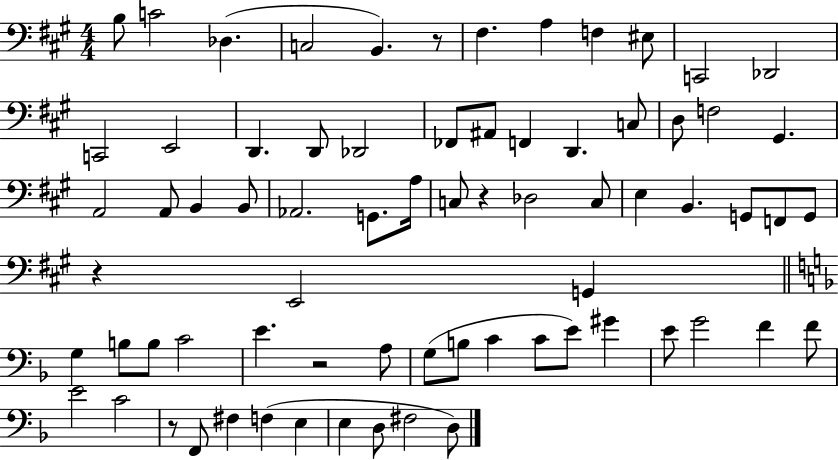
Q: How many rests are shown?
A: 5